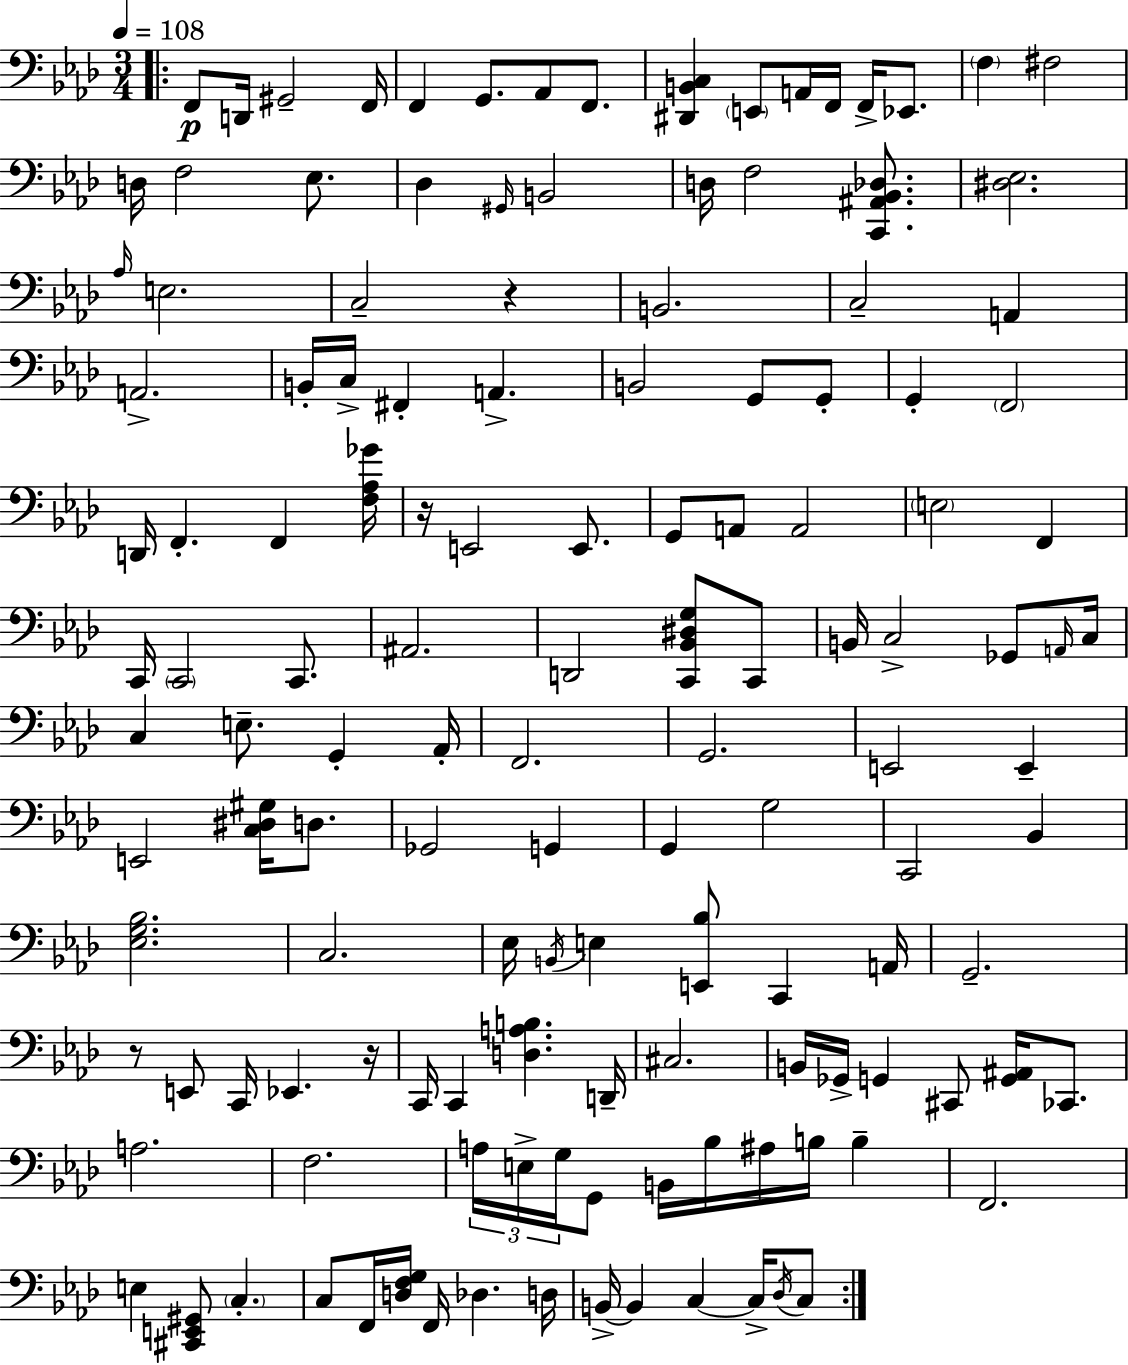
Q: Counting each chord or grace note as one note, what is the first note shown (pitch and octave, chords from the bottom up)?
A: F2